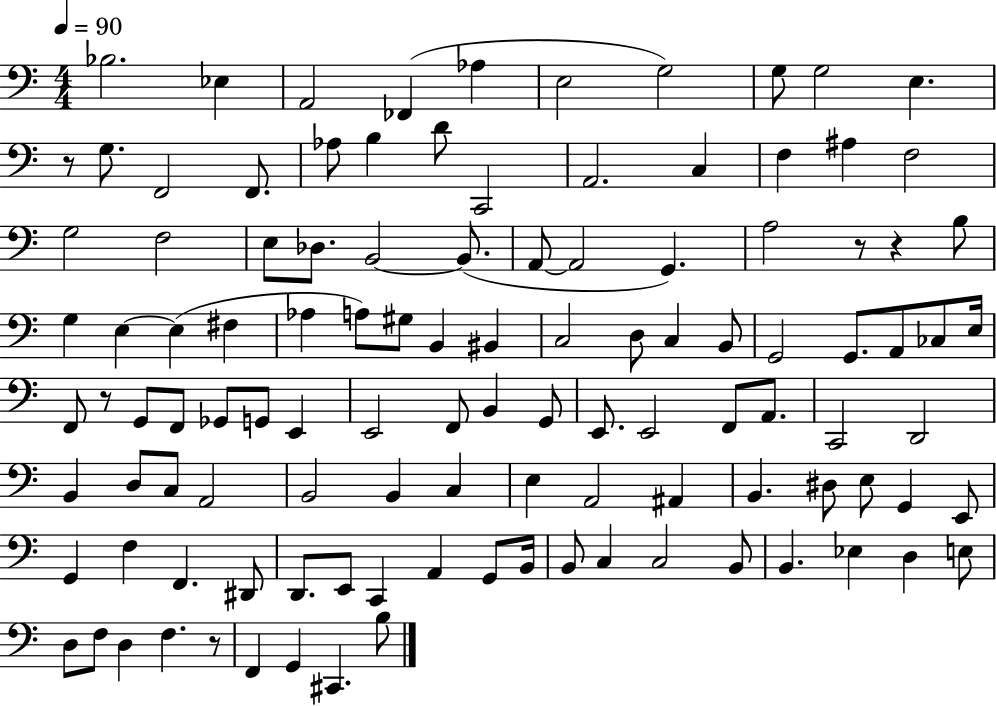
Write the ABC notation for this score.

X:1
T:
M:4/4
L:1/8
Q:1/4=90
K:C clef=bass
_B,6 _E,2 | A,,4 (_F,,2 _A,2 | E,4 G,4) | G, G,4 E,3 |
z G,3/2 F,,4 F,,3/2 | _A, B,2 D C,,4 | A,,6 C,2 | F,2 ^A,2 F,4 |
G,4 F,4 | E, _D,3/2 B,,4- (B,,3/2 | A,,- A,,4 G,,3) | A,4 z z2 B, |
G,2 E,2- (E,2 ^F,2 | _A,2 =A,) ^G, B,,2 ^B,,2 | C,4 D, C,2 B,, | G,,4 G,,3/2 A,, _C, E,/2 |
F,, z G,, F,, _G,, =G,, E,,2 | E,,4 F,, B,,2 G,, | E,,3/2 E,,4 F,, A,,3/2 | C,,4 D,,4 |
B,,2 D, C, A,,4 | B,,4 B,,2 C,2 | E,2 A,,4 ^A,,2 | B,,3 ^D, E, G,,2 E,, |
G,,2 F,2 F,,3 ^D,, | D,,3/2 E,, C,,2 A,,2 G,, B,,/2 | B,, C,2 C,4 B,, | B,,3 _E,2 D,2 =E, |
D, F, D,2 F,3 z | F,,2 G,,2 ^C,,3 B, |]